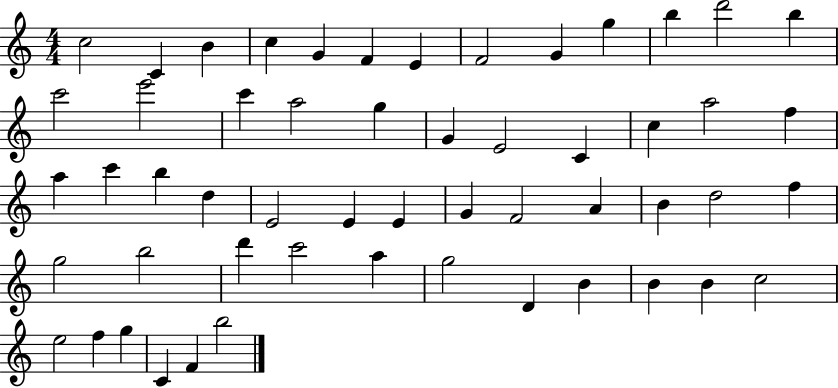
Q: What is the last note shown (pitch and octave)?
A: B5